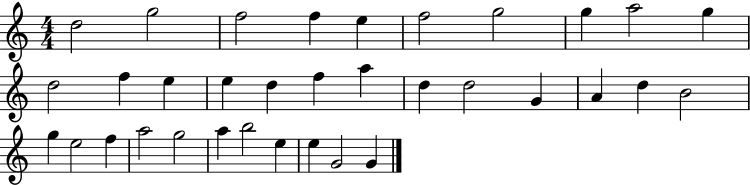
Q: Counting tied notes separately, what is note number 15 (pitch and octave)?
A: D5